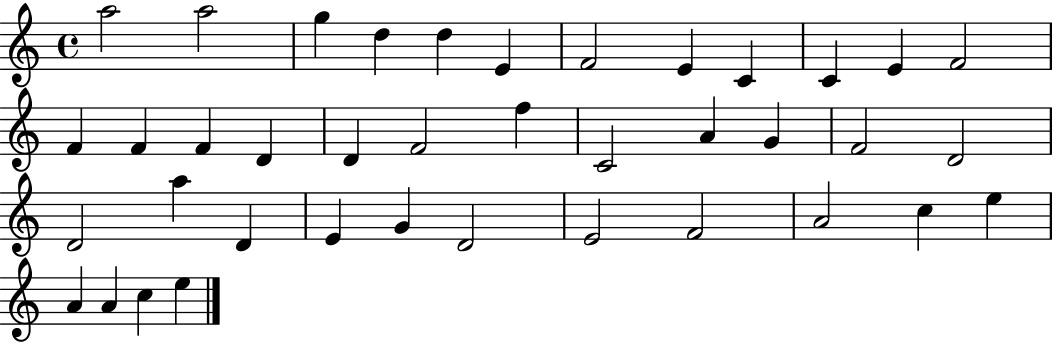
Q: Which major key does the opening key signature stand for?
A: C major